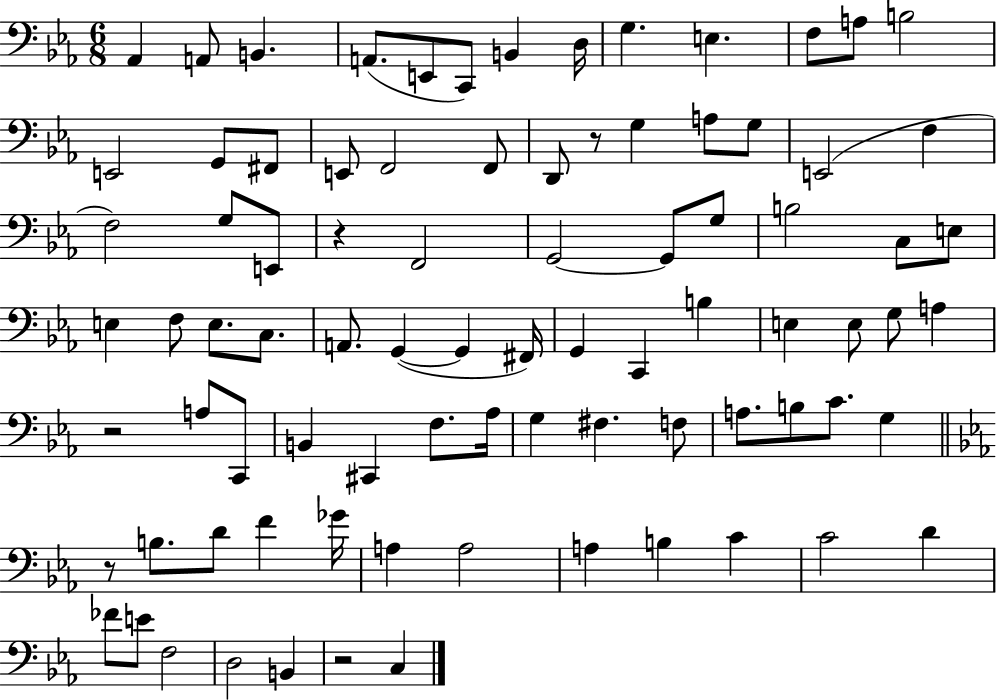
X:1
T:
M:6/8
L:1/8
K:Eb clef=bass
A,,2 =A,, =B,,3 | (=A,,3/2 =E,, C,,) =B,,2 D,/2 | G,3 =E,3 | F, =A, =B,4 |
=E,,4 G,, ^F,, | =E,, F,,4 F,, | D,, z G,2 =A, G, | (=E,,4 F,2 |
F,4) G, =E,, | z2 F,,4 | G,,4- G,, G, | =B,4 C, =E, |
=E,2 F, =E,3/2 C,3/2 | =A,,3/2 (G,,2- G,,2 ^F,,/2) | G,,2 C,,2 =B,2 | =E,2 =E, G, =A,2 |
z4 =A, C,, | =B,,2 ^C,,2 F,3/2 A,/2 | G,2 ^F,3 =F, | =A,3/2 =B, C3/2 G,2 ||
K:Cm clef=bass
z =B,3/2 D F2 _G/2 | =A,2 =A,4 | =A,2 =B,2 C2 | C4 D2 |
_F =E =F,4 | D,4 =B,,2 | z4 C,2 |]